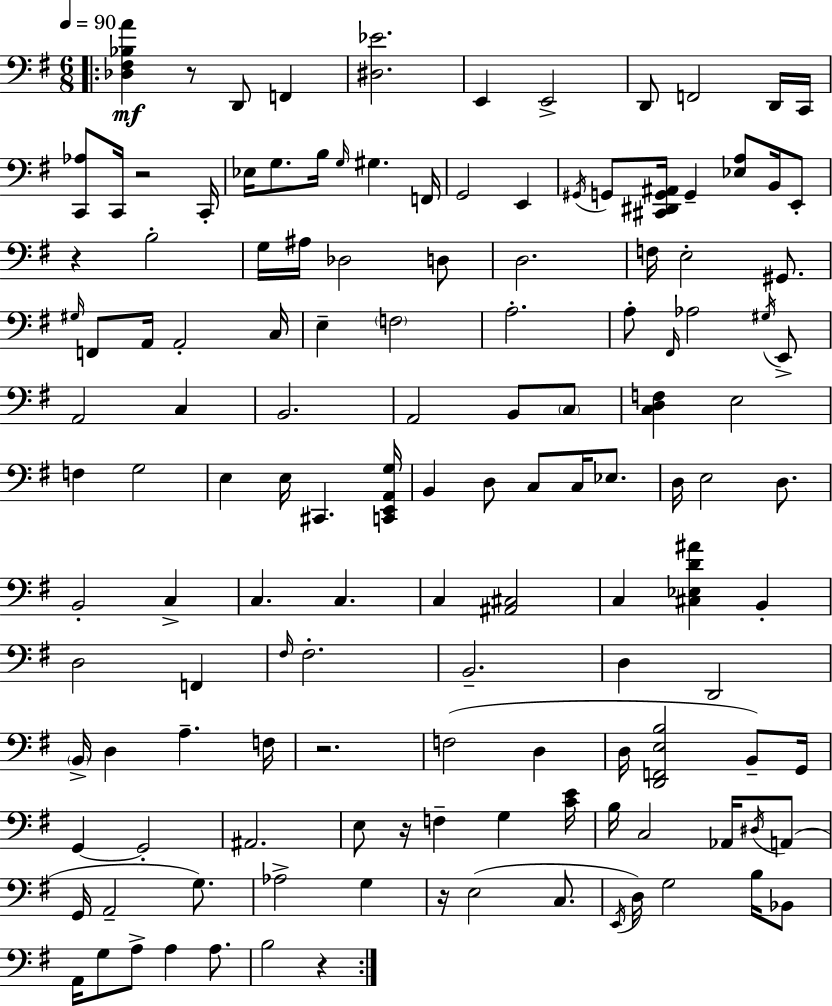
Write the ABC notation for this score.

X:1
T:
M:6/8
L:1/8
Q:1/4=90
K:G clef=bass
|: !mf![_D,F,_B,A]2 z =D,, =F,,2 | [^D,_E]6 | E,,2 !accent!E,,4 | D,, =F,,4 D,,/2 C,,/2 |
[C,,_A,] C,,/2 z4 .C,,/2 | _E,/2 G,3/2 B,/2 {G,/2} ^G,3 =F,,/2 | G,,4 E,,2 | {/^G,,/2} =G,, [^C,,^D,,=G,,^A,,]/2 !tenuto!=G,,2 [_E,=A,] B,,/2 .=E,, |
z2 .B,4 | G,/2 ^A,/2 _D,4 =D, | D,6 | =F,/2 .E,4 ^G,,3/2 |
{^G,/2} =F,, A,,/2 .A,,4 C,/2 | !tenuto!E,2 =F,4 | .A,6 | .A, {F,,/2} _A,4 {/^G,/2} !accent!E,, |
A,,4 C,2 | B,,6 | A,,4 B,, C, | [C,D,=F,]2 E,4 |
=F,2 G,4 | E,2 E,/2 ^C,,3 [=C,,E,,A,,G,]/2 | B,,2 D, C, C,/2 _E,3/2 | D,/2 E,4 D,3/2 |
.B,,4 !accent!C,2 | C,3 C,3 | C,2 [^A,,^C,]4 | C,2 [^C,_E,D^A]2 .B,,2 |
D,4 =F,,2 | {F,/2} .F,6 | !tenuto!B,,6 | D,2 D,,4 |
!accent!B,,/2 D,2 !tenuto!A,3 =F,/2 | z6 | (=F,4 D,2 | D,/2 [D,,=F,,E,B,]4 !tenuto!B,,) G,,/2 |
G,,2- .G,,4 | ^A,,6 | E, z/2 !tenuto!=F,2 G,2 [CE]/2 | B,/2 C,4 _A,,/2 {/^D,/2} (=A,, |
G,,/2 !tenuto!A,,4 G,3/2) | !accent!_A,4 G,2 | z/2 (E,4 C,3/2 | {/E,,/2} D,/2) G,4 B,/2 _B,, |
A,,/2 G, !accent!A, A,2 A,3/2 | B,4 z2 :|